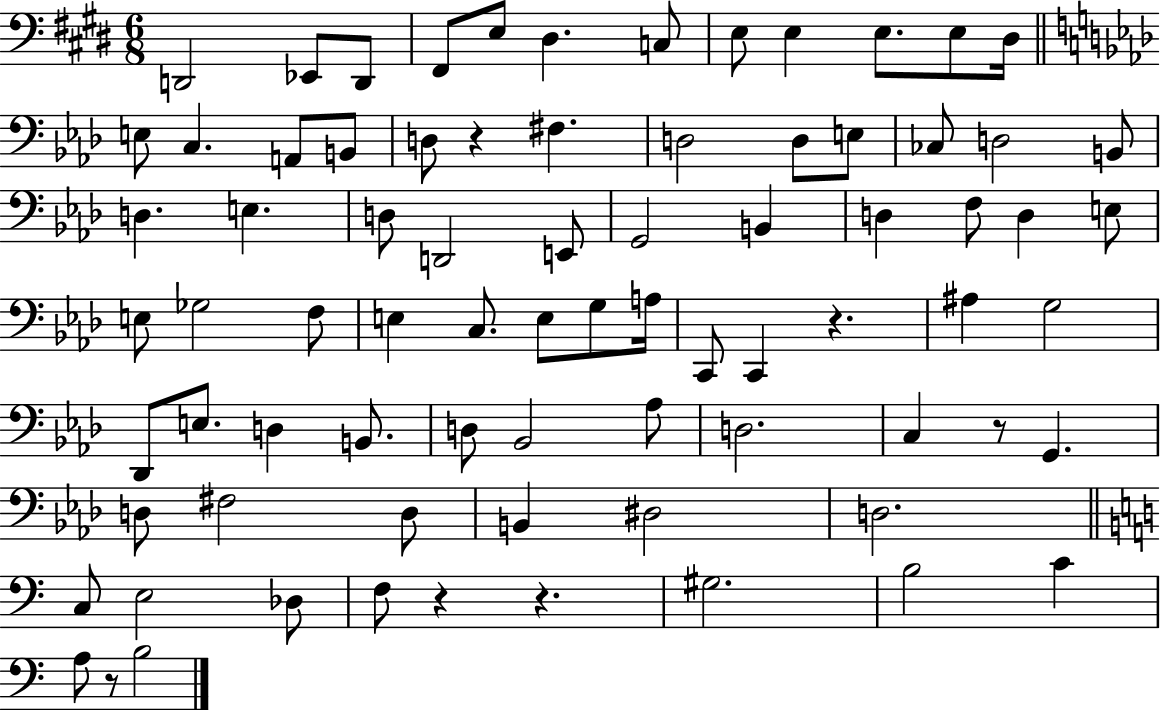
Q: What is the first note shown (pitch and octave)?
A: D2